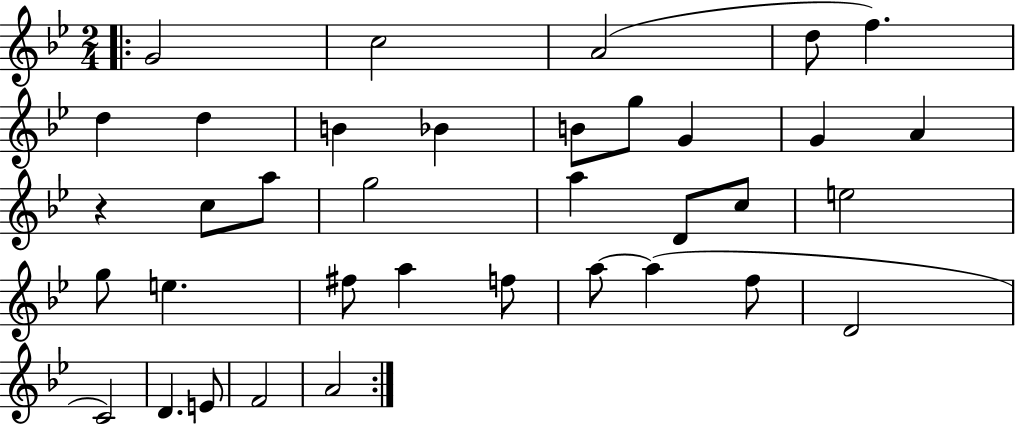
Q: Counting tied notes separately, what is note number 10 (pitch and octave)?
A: B4